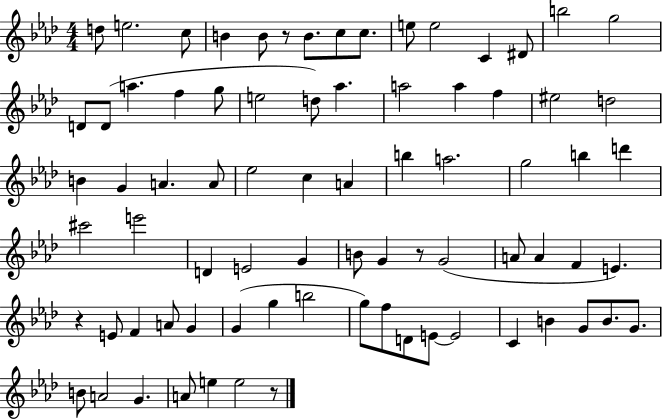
{
  \clef treble
  \numericTimeSignature
  \time 4/4
  \key aes \major
  d''8 e''2. c''8 | b'4 b'8 r8 b'8. c''8 c''8. | e''8 e''2 c'4 dis'8 | b''2 g''2 | \break d'8 d'8( a''4. f''4 g''8 | e''2 d''8) aes''4. | a''2 a''4 f''4 | eis''2 d''2 | \break b'4 g'4 a'4. a'8 | ees''2 c''4 a'4 | b''4 a''2. | g''2 b''4 d'''4 | \break cis'''2 e'''2 | d'4 e'2 g'4 | b'8 g'4 r8 g'2( | a'8 a'4 f'4 e'4.) | \break r4 e'8 f'4 a'8 g'4 | g'4( g''4 b''2 | g''8) f''8 d'8 e'8~ e'2 | c'4 b'4 g'8 b'8. g'8. | \break b'8 a'2 g'4. | a'8 e''4 e''2 r8 | \bar "|."
}